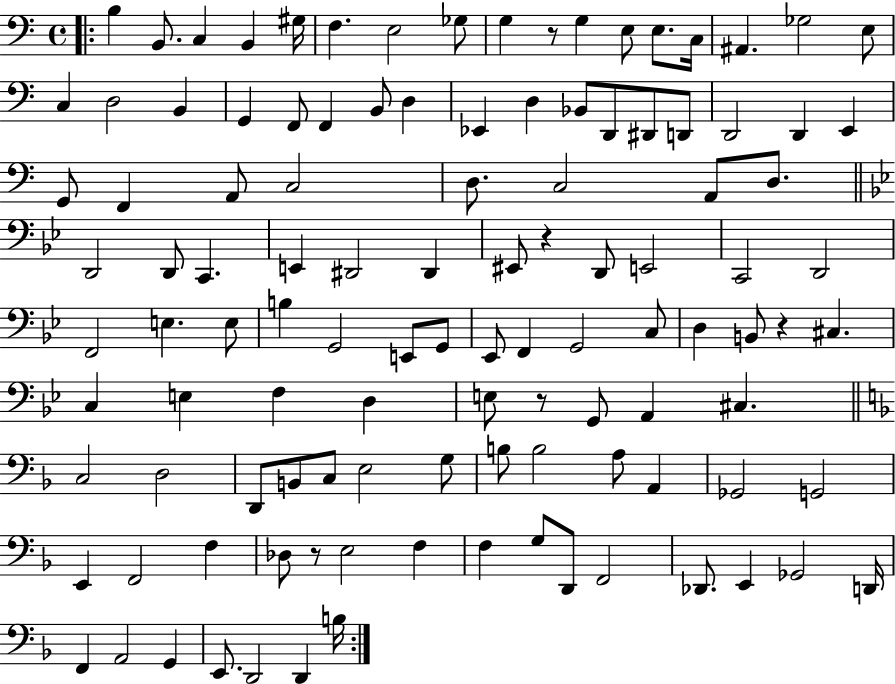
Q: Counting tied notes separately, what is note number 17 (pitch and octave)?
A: C3